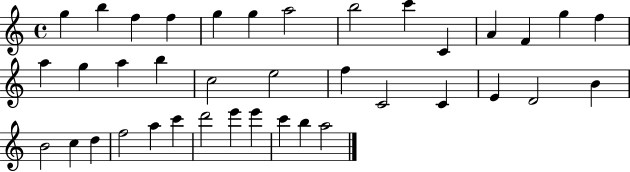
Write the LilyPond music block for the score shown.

{
  \clef treble
  \time 4/4
  \defaultTimeSignature
  \key c \major
  g''4 b''4 f''4 f''4 | g''4 g''4 a''2 | b''2 c'''4 c'4 | a'4 f'4 g''4 f''4 | \break a''4 g''4 a''4 b''4 | c''2 e''2 | f''4 c'2 c'4 | e'4 d'2 b'4 | \break b'2 c''4 d''4 | f''2 a''4 c'''4 | d'''2 e'''4 e'''4 | c'''4 b''4 a''2 | \break \bar "|."
}